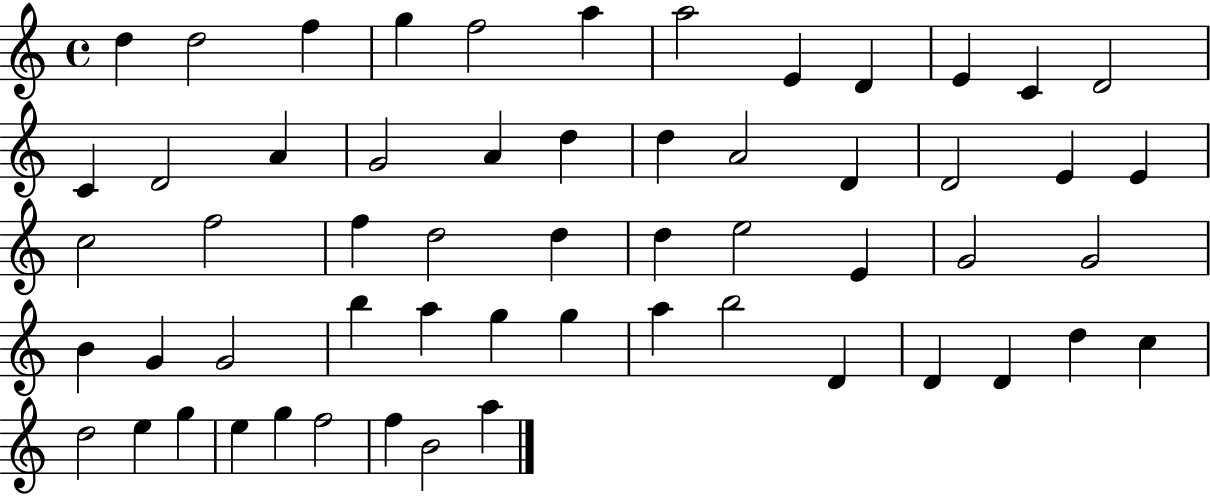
D5/q D5/h F5/q G5/q F5/h A5/q A5/h E4/q D4/q E4/q C4/q D4/h C4/q D4/h A4/q G4/h A4/q D5/q D5/q A4/h D4/q D4/h E4/q E4/q C5/h F5/h F5/q D5/h D5/q D5/q E5/h E4/q G4/h G4/h B4/q G4/q G4/h B5/q A5/q G5/q G5/q A5/q B5/h D4/q D4/q D4/q D5/q C5/q D5/h E5/q G5/q E5/q G5/q F5/h F5/q B4/h A5/q